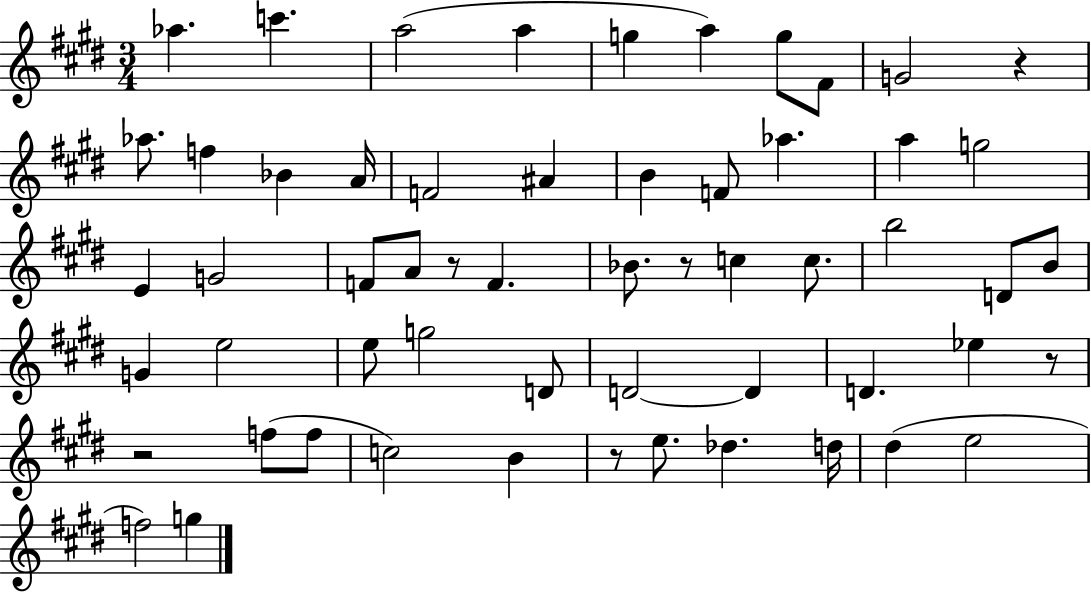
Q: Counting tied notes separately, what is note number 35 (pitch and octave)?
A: G5